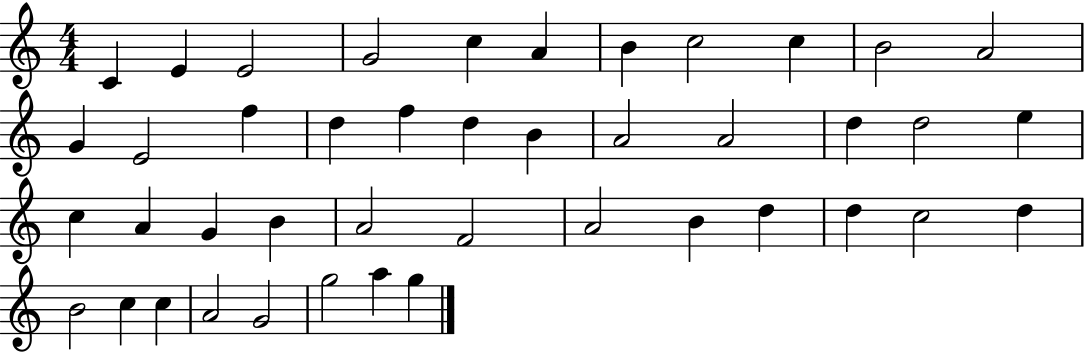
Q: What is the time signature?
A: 4/4